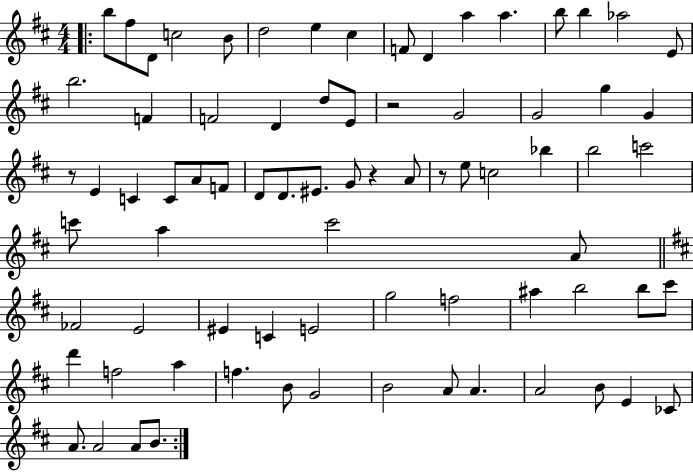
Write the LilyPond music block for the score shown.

{
  \clef treble
  \numericTimeSignature
  \time 4/4
  \key d \major
  \repeat volta 2 { \bar ".|:" b''8 fis''8 d'8 c''2 b'8 | d''2 e''4 cis''4 | f'8 d'4 a''4 a''4. | b''8 b''4 aes''2 e'8 | \break b''2. f'4 | f'2 d'4 d''8 e'8 | r2 g'2 | g'2 g''4 g'4 | \break r8 e'4 c'4 c'8 a'8 f'8 | d'8 d'8. eis'8. g'8 r4 a'8 | r8 e''8 c''2 bes''4 | b''2 c'''2 | \break c'''8 a''4 c'''2 a'8 | \bar "||" \break \key d \major fes'2 e'2 | eis'4 c'4 e'2 | g''2 f''2 | ais''4 b''2 b''8 cis'''8 | \break d'''4 f''2 a''4 | f''4. b'8 g'2 | b'2 a'8 a'4. | a'2 b'8 e'4 ces'8 | \break a'8. a'2 a'8 b'8. | }
}